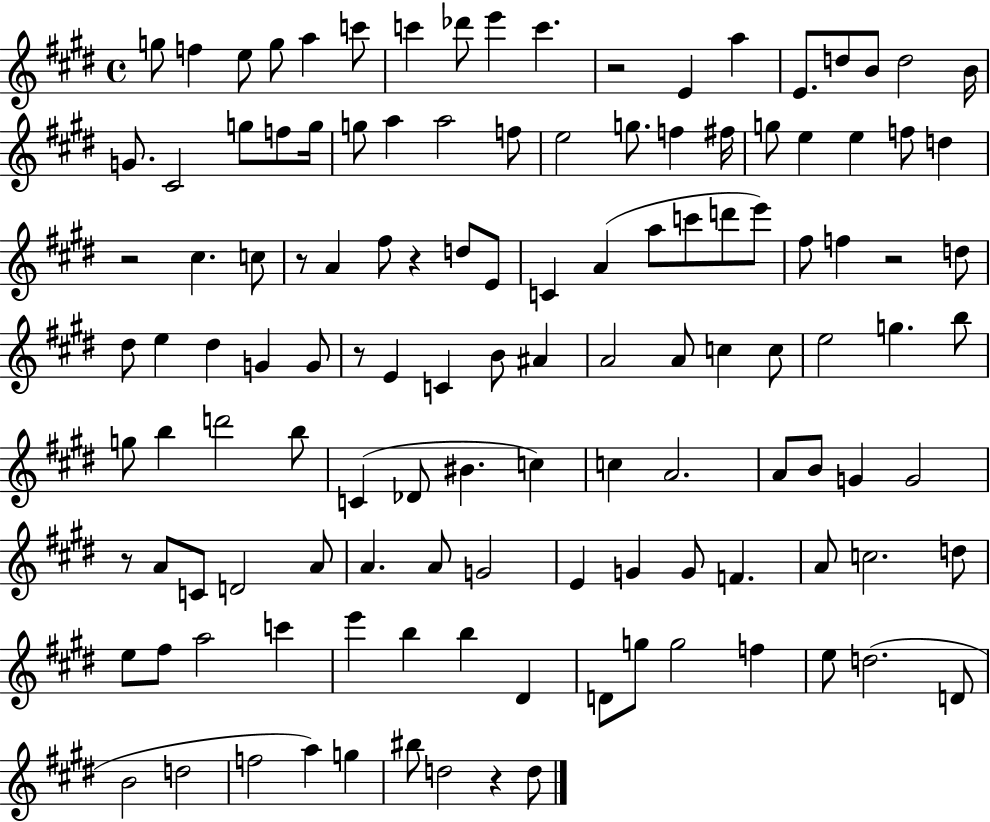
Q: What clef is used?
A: treble